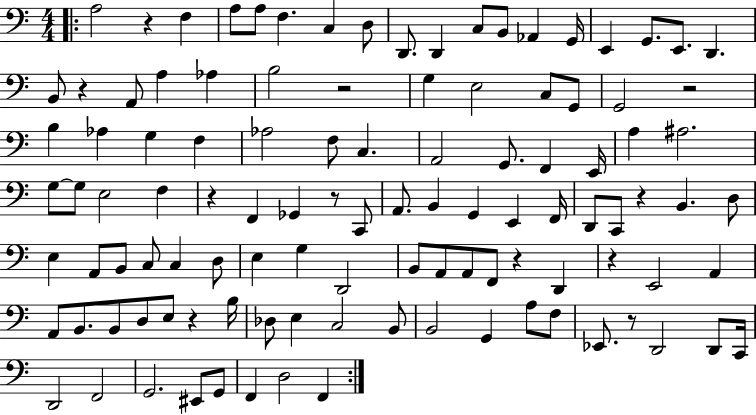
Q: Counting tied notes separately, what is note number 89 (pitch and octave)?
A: D2